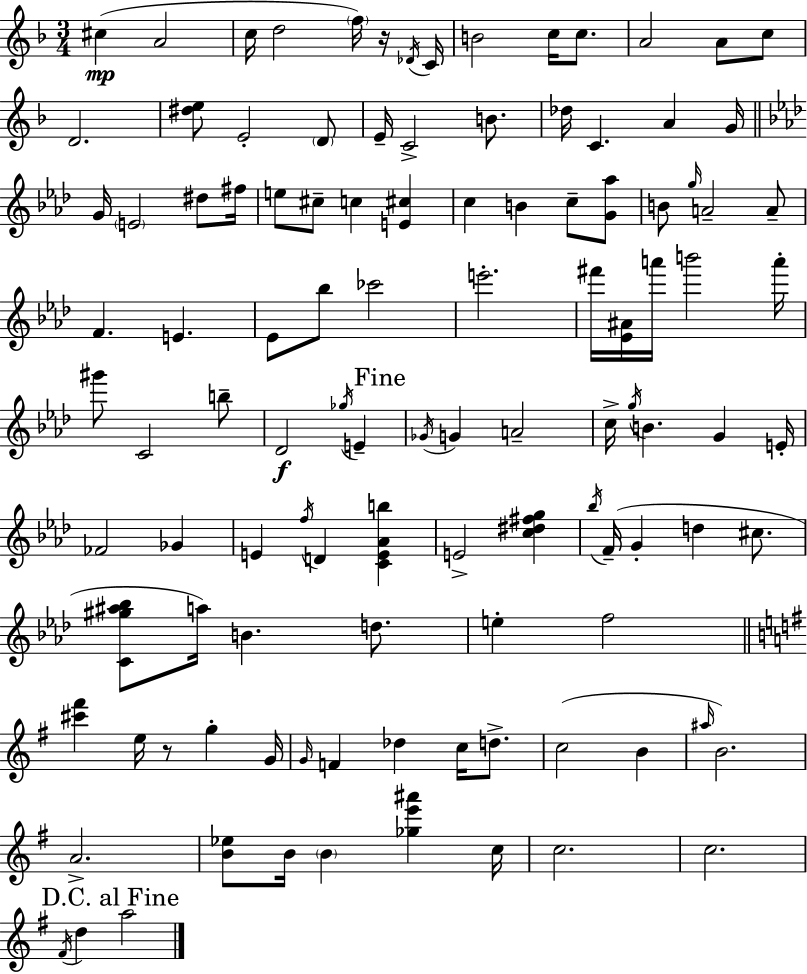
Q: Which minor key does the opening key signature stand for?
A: D minor